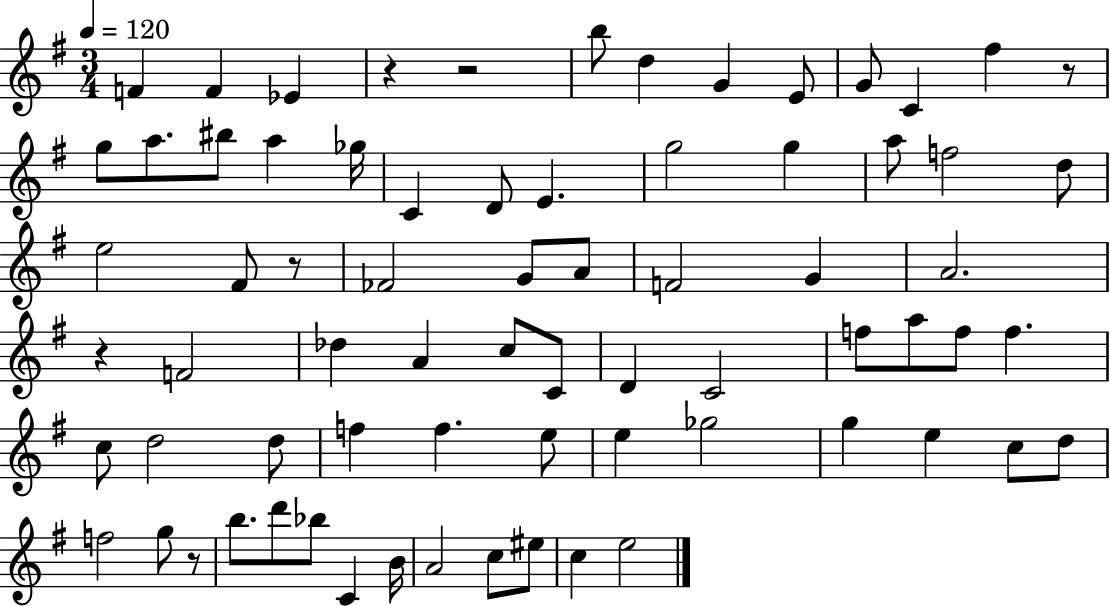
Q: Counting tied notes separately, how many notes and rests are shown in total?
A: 72